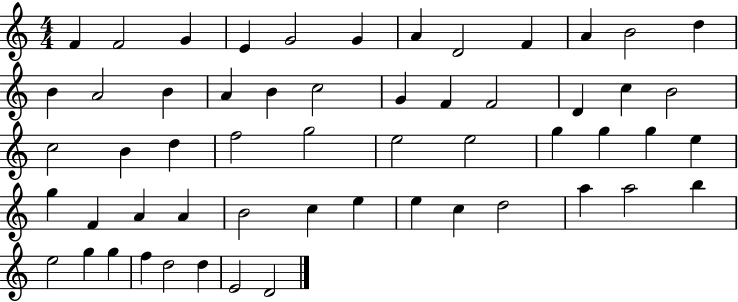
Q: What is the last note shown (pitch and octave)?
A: D4